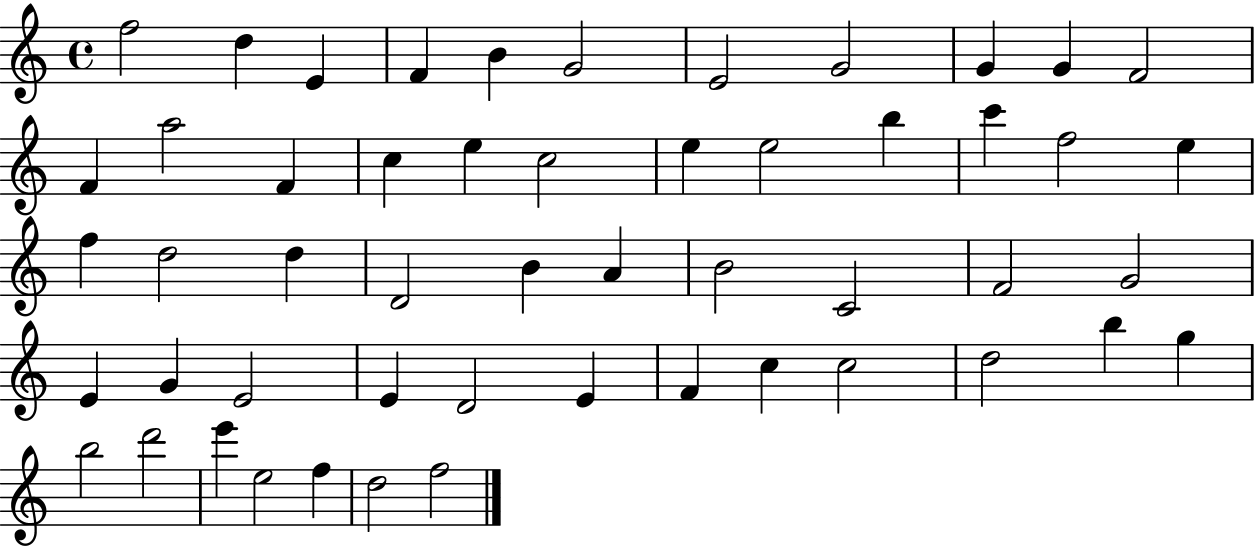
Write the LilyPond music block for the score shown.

{
  \clef treble
  \time 4/4
  \defaultTimeSignature
  \key c \major
  f''2 d''4 e'4 | f'4 b'4 g'2 | e'2 g'2 | g'4 g'4 f'2 | \break f'4 a''2 f'4 | c''4 e''4 c''2 | e''4 e''2 b''4 | c'''4 f''2 e''4 | \break f''4 d''2 d''4 | d'2 b'4 a'4 | b'2 c'2 | f'2 g'2 | \break e'4 g'4 e'2 | e'4 d'2 e'4 | f'4 c''4 c''2 | d''2 b''4 g''4 | \break b''2 d'''2 | e'''4 e''2 f''4 | d''2 f''2 | \bar "|."
}